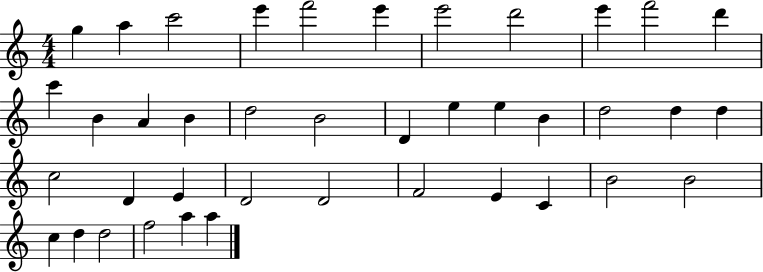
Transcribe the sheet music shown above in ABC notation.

X:1
T:
M:4/4
L:1/8
K:C
g2 a2 c'4 | e'2 f'4 e'2 | e'4 d'4 | e'2 f'4 d'2 |
c'2 B2 A2 B2 | d4 B4 | D2 e2 e2 B2 | d4 d2 d2 |
c4 D2 E2 | D4 D4 | F4 E2 C2 | B4 B4 |
c2 d2 d4 | f4 a2 a2 |]